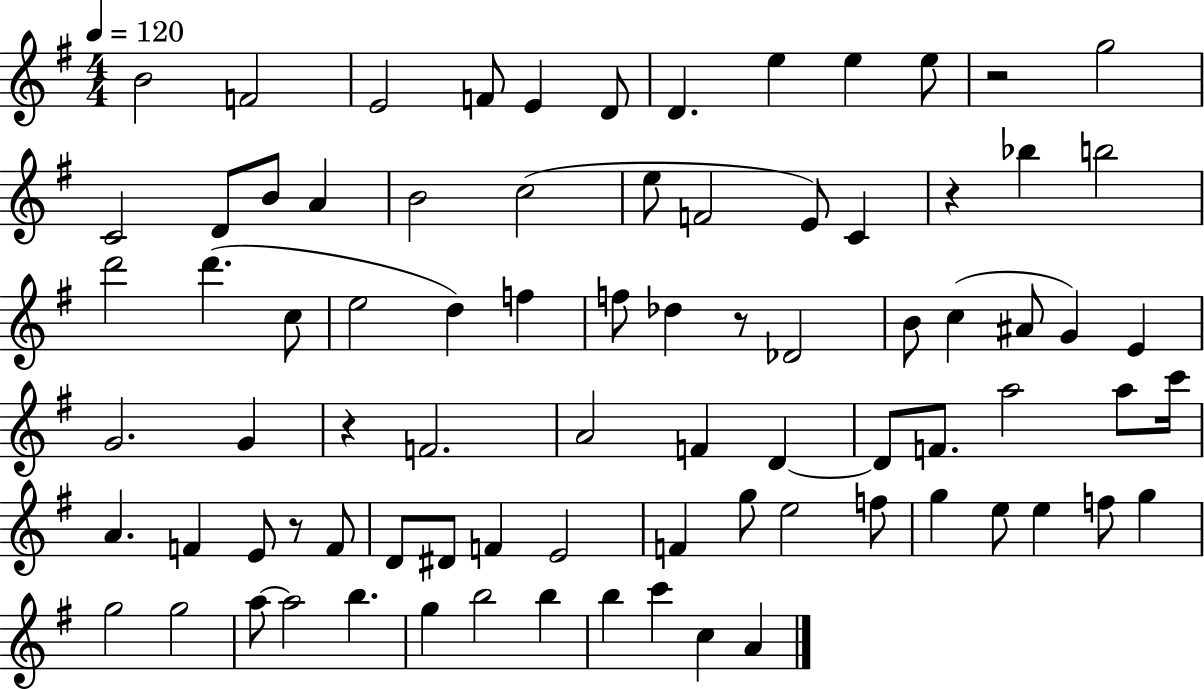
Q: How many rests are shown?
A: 5